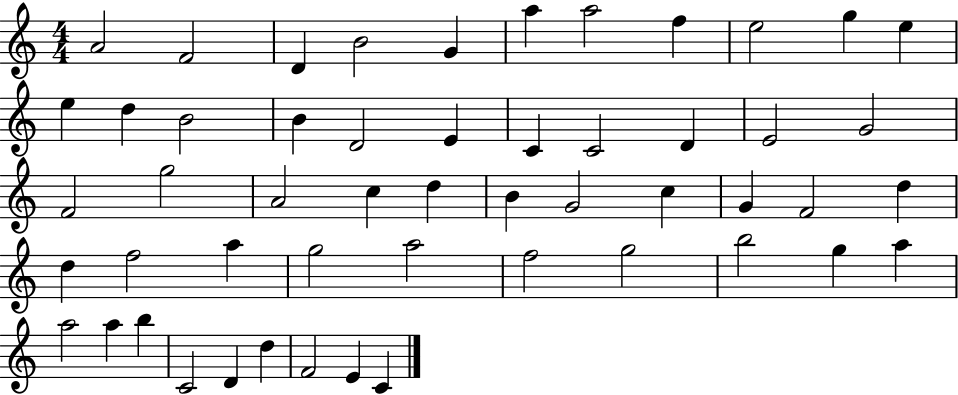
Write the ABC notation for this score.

X:1
T:
M:4/4
L:1/8
K:C
A4 F4 | D2 B4 G2 | a2 a4 f2 | e4 g2 e2 |
e2 d2 B4 | B2 D4 E2 | C2 C4 D2 | E4 G4 |
F4 g4 | A4 c2 d2 | B2 G4 c2 | G2 F4 d2 |
d2 f4 a2 | g4 a4 | f4 g4 | b4 g2 a2 |
a4 a2 b2 | C4 D2 d2 | F4 E2 C2 |]